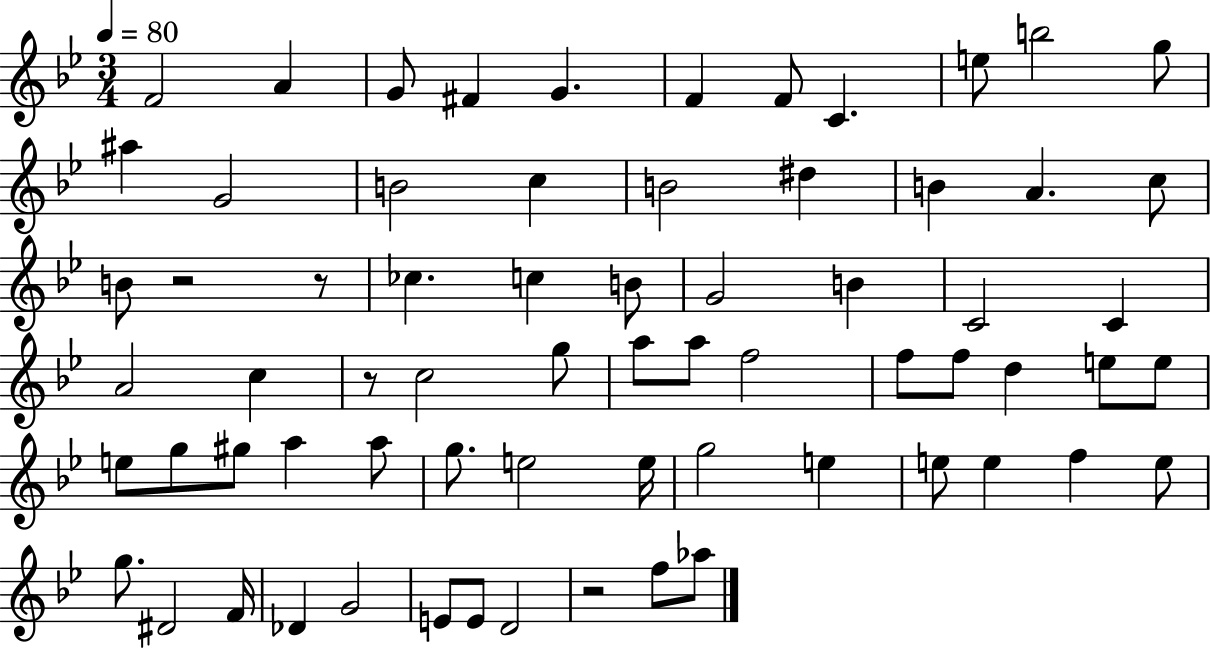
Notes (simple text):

F4/h A4/q G4/e F#4/q G4/q. F4/q F4/e C4/q. E5/e B5/h G5/e A#5/q G4/h B4/h C5/q B4/h D#5/q B4/q A4/q. C5/e B4/e R/h R/e Cb5/q. C5/q B4/e G4/h B4/q C4/h C4/q A4/h C5/q R/e C5/h G5/e A5/e A5/e F5/h F5/e F5/e D5/q E5/e E5/e E5/e G5/e G#5/e A5/q A5/e G5/e. E5/h E5/s G5/h E5/q E5/e E5/q F5/q E5/e G5/e. D#4/h F4/s Db4/q G4/h E4/e E4/e D4/h R/h F5/e Ab5/e